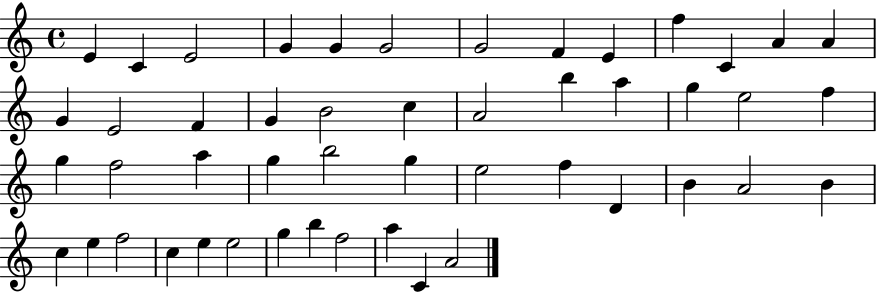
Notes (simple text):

E4/q C4/q E4/h G4/q G4/q G4/h G4/h F4/q E4/q F5/q C4/q A4/q A4/q G4/q E4/h F4/q G4/q B4/h C5/q A4/h B5/q A5/q G5/q E5/h F5/q G5/q F5/h A5/q G5/q B5/h G5/q E5/h F5/q D4/q B4/q A4/h B4/q C5/q E5/q F5/h C5/q E5/q E5/h G5/q B5/q F5/h A5/q C4/q A4/h